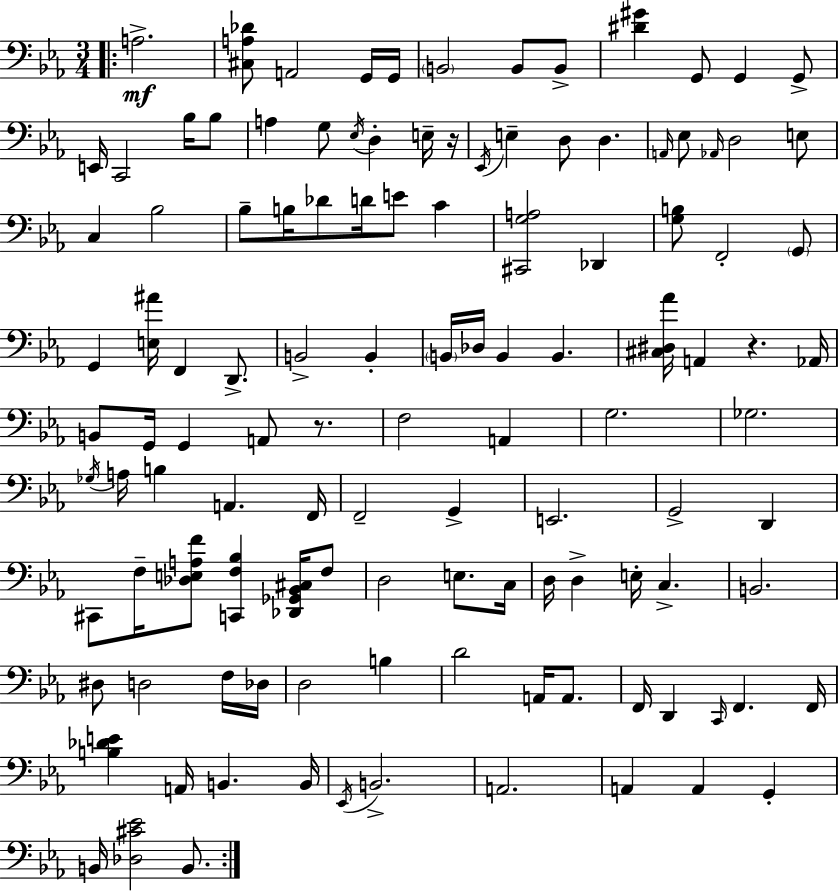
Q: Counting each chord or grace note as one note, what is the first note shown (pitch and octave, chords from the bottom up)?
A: A3